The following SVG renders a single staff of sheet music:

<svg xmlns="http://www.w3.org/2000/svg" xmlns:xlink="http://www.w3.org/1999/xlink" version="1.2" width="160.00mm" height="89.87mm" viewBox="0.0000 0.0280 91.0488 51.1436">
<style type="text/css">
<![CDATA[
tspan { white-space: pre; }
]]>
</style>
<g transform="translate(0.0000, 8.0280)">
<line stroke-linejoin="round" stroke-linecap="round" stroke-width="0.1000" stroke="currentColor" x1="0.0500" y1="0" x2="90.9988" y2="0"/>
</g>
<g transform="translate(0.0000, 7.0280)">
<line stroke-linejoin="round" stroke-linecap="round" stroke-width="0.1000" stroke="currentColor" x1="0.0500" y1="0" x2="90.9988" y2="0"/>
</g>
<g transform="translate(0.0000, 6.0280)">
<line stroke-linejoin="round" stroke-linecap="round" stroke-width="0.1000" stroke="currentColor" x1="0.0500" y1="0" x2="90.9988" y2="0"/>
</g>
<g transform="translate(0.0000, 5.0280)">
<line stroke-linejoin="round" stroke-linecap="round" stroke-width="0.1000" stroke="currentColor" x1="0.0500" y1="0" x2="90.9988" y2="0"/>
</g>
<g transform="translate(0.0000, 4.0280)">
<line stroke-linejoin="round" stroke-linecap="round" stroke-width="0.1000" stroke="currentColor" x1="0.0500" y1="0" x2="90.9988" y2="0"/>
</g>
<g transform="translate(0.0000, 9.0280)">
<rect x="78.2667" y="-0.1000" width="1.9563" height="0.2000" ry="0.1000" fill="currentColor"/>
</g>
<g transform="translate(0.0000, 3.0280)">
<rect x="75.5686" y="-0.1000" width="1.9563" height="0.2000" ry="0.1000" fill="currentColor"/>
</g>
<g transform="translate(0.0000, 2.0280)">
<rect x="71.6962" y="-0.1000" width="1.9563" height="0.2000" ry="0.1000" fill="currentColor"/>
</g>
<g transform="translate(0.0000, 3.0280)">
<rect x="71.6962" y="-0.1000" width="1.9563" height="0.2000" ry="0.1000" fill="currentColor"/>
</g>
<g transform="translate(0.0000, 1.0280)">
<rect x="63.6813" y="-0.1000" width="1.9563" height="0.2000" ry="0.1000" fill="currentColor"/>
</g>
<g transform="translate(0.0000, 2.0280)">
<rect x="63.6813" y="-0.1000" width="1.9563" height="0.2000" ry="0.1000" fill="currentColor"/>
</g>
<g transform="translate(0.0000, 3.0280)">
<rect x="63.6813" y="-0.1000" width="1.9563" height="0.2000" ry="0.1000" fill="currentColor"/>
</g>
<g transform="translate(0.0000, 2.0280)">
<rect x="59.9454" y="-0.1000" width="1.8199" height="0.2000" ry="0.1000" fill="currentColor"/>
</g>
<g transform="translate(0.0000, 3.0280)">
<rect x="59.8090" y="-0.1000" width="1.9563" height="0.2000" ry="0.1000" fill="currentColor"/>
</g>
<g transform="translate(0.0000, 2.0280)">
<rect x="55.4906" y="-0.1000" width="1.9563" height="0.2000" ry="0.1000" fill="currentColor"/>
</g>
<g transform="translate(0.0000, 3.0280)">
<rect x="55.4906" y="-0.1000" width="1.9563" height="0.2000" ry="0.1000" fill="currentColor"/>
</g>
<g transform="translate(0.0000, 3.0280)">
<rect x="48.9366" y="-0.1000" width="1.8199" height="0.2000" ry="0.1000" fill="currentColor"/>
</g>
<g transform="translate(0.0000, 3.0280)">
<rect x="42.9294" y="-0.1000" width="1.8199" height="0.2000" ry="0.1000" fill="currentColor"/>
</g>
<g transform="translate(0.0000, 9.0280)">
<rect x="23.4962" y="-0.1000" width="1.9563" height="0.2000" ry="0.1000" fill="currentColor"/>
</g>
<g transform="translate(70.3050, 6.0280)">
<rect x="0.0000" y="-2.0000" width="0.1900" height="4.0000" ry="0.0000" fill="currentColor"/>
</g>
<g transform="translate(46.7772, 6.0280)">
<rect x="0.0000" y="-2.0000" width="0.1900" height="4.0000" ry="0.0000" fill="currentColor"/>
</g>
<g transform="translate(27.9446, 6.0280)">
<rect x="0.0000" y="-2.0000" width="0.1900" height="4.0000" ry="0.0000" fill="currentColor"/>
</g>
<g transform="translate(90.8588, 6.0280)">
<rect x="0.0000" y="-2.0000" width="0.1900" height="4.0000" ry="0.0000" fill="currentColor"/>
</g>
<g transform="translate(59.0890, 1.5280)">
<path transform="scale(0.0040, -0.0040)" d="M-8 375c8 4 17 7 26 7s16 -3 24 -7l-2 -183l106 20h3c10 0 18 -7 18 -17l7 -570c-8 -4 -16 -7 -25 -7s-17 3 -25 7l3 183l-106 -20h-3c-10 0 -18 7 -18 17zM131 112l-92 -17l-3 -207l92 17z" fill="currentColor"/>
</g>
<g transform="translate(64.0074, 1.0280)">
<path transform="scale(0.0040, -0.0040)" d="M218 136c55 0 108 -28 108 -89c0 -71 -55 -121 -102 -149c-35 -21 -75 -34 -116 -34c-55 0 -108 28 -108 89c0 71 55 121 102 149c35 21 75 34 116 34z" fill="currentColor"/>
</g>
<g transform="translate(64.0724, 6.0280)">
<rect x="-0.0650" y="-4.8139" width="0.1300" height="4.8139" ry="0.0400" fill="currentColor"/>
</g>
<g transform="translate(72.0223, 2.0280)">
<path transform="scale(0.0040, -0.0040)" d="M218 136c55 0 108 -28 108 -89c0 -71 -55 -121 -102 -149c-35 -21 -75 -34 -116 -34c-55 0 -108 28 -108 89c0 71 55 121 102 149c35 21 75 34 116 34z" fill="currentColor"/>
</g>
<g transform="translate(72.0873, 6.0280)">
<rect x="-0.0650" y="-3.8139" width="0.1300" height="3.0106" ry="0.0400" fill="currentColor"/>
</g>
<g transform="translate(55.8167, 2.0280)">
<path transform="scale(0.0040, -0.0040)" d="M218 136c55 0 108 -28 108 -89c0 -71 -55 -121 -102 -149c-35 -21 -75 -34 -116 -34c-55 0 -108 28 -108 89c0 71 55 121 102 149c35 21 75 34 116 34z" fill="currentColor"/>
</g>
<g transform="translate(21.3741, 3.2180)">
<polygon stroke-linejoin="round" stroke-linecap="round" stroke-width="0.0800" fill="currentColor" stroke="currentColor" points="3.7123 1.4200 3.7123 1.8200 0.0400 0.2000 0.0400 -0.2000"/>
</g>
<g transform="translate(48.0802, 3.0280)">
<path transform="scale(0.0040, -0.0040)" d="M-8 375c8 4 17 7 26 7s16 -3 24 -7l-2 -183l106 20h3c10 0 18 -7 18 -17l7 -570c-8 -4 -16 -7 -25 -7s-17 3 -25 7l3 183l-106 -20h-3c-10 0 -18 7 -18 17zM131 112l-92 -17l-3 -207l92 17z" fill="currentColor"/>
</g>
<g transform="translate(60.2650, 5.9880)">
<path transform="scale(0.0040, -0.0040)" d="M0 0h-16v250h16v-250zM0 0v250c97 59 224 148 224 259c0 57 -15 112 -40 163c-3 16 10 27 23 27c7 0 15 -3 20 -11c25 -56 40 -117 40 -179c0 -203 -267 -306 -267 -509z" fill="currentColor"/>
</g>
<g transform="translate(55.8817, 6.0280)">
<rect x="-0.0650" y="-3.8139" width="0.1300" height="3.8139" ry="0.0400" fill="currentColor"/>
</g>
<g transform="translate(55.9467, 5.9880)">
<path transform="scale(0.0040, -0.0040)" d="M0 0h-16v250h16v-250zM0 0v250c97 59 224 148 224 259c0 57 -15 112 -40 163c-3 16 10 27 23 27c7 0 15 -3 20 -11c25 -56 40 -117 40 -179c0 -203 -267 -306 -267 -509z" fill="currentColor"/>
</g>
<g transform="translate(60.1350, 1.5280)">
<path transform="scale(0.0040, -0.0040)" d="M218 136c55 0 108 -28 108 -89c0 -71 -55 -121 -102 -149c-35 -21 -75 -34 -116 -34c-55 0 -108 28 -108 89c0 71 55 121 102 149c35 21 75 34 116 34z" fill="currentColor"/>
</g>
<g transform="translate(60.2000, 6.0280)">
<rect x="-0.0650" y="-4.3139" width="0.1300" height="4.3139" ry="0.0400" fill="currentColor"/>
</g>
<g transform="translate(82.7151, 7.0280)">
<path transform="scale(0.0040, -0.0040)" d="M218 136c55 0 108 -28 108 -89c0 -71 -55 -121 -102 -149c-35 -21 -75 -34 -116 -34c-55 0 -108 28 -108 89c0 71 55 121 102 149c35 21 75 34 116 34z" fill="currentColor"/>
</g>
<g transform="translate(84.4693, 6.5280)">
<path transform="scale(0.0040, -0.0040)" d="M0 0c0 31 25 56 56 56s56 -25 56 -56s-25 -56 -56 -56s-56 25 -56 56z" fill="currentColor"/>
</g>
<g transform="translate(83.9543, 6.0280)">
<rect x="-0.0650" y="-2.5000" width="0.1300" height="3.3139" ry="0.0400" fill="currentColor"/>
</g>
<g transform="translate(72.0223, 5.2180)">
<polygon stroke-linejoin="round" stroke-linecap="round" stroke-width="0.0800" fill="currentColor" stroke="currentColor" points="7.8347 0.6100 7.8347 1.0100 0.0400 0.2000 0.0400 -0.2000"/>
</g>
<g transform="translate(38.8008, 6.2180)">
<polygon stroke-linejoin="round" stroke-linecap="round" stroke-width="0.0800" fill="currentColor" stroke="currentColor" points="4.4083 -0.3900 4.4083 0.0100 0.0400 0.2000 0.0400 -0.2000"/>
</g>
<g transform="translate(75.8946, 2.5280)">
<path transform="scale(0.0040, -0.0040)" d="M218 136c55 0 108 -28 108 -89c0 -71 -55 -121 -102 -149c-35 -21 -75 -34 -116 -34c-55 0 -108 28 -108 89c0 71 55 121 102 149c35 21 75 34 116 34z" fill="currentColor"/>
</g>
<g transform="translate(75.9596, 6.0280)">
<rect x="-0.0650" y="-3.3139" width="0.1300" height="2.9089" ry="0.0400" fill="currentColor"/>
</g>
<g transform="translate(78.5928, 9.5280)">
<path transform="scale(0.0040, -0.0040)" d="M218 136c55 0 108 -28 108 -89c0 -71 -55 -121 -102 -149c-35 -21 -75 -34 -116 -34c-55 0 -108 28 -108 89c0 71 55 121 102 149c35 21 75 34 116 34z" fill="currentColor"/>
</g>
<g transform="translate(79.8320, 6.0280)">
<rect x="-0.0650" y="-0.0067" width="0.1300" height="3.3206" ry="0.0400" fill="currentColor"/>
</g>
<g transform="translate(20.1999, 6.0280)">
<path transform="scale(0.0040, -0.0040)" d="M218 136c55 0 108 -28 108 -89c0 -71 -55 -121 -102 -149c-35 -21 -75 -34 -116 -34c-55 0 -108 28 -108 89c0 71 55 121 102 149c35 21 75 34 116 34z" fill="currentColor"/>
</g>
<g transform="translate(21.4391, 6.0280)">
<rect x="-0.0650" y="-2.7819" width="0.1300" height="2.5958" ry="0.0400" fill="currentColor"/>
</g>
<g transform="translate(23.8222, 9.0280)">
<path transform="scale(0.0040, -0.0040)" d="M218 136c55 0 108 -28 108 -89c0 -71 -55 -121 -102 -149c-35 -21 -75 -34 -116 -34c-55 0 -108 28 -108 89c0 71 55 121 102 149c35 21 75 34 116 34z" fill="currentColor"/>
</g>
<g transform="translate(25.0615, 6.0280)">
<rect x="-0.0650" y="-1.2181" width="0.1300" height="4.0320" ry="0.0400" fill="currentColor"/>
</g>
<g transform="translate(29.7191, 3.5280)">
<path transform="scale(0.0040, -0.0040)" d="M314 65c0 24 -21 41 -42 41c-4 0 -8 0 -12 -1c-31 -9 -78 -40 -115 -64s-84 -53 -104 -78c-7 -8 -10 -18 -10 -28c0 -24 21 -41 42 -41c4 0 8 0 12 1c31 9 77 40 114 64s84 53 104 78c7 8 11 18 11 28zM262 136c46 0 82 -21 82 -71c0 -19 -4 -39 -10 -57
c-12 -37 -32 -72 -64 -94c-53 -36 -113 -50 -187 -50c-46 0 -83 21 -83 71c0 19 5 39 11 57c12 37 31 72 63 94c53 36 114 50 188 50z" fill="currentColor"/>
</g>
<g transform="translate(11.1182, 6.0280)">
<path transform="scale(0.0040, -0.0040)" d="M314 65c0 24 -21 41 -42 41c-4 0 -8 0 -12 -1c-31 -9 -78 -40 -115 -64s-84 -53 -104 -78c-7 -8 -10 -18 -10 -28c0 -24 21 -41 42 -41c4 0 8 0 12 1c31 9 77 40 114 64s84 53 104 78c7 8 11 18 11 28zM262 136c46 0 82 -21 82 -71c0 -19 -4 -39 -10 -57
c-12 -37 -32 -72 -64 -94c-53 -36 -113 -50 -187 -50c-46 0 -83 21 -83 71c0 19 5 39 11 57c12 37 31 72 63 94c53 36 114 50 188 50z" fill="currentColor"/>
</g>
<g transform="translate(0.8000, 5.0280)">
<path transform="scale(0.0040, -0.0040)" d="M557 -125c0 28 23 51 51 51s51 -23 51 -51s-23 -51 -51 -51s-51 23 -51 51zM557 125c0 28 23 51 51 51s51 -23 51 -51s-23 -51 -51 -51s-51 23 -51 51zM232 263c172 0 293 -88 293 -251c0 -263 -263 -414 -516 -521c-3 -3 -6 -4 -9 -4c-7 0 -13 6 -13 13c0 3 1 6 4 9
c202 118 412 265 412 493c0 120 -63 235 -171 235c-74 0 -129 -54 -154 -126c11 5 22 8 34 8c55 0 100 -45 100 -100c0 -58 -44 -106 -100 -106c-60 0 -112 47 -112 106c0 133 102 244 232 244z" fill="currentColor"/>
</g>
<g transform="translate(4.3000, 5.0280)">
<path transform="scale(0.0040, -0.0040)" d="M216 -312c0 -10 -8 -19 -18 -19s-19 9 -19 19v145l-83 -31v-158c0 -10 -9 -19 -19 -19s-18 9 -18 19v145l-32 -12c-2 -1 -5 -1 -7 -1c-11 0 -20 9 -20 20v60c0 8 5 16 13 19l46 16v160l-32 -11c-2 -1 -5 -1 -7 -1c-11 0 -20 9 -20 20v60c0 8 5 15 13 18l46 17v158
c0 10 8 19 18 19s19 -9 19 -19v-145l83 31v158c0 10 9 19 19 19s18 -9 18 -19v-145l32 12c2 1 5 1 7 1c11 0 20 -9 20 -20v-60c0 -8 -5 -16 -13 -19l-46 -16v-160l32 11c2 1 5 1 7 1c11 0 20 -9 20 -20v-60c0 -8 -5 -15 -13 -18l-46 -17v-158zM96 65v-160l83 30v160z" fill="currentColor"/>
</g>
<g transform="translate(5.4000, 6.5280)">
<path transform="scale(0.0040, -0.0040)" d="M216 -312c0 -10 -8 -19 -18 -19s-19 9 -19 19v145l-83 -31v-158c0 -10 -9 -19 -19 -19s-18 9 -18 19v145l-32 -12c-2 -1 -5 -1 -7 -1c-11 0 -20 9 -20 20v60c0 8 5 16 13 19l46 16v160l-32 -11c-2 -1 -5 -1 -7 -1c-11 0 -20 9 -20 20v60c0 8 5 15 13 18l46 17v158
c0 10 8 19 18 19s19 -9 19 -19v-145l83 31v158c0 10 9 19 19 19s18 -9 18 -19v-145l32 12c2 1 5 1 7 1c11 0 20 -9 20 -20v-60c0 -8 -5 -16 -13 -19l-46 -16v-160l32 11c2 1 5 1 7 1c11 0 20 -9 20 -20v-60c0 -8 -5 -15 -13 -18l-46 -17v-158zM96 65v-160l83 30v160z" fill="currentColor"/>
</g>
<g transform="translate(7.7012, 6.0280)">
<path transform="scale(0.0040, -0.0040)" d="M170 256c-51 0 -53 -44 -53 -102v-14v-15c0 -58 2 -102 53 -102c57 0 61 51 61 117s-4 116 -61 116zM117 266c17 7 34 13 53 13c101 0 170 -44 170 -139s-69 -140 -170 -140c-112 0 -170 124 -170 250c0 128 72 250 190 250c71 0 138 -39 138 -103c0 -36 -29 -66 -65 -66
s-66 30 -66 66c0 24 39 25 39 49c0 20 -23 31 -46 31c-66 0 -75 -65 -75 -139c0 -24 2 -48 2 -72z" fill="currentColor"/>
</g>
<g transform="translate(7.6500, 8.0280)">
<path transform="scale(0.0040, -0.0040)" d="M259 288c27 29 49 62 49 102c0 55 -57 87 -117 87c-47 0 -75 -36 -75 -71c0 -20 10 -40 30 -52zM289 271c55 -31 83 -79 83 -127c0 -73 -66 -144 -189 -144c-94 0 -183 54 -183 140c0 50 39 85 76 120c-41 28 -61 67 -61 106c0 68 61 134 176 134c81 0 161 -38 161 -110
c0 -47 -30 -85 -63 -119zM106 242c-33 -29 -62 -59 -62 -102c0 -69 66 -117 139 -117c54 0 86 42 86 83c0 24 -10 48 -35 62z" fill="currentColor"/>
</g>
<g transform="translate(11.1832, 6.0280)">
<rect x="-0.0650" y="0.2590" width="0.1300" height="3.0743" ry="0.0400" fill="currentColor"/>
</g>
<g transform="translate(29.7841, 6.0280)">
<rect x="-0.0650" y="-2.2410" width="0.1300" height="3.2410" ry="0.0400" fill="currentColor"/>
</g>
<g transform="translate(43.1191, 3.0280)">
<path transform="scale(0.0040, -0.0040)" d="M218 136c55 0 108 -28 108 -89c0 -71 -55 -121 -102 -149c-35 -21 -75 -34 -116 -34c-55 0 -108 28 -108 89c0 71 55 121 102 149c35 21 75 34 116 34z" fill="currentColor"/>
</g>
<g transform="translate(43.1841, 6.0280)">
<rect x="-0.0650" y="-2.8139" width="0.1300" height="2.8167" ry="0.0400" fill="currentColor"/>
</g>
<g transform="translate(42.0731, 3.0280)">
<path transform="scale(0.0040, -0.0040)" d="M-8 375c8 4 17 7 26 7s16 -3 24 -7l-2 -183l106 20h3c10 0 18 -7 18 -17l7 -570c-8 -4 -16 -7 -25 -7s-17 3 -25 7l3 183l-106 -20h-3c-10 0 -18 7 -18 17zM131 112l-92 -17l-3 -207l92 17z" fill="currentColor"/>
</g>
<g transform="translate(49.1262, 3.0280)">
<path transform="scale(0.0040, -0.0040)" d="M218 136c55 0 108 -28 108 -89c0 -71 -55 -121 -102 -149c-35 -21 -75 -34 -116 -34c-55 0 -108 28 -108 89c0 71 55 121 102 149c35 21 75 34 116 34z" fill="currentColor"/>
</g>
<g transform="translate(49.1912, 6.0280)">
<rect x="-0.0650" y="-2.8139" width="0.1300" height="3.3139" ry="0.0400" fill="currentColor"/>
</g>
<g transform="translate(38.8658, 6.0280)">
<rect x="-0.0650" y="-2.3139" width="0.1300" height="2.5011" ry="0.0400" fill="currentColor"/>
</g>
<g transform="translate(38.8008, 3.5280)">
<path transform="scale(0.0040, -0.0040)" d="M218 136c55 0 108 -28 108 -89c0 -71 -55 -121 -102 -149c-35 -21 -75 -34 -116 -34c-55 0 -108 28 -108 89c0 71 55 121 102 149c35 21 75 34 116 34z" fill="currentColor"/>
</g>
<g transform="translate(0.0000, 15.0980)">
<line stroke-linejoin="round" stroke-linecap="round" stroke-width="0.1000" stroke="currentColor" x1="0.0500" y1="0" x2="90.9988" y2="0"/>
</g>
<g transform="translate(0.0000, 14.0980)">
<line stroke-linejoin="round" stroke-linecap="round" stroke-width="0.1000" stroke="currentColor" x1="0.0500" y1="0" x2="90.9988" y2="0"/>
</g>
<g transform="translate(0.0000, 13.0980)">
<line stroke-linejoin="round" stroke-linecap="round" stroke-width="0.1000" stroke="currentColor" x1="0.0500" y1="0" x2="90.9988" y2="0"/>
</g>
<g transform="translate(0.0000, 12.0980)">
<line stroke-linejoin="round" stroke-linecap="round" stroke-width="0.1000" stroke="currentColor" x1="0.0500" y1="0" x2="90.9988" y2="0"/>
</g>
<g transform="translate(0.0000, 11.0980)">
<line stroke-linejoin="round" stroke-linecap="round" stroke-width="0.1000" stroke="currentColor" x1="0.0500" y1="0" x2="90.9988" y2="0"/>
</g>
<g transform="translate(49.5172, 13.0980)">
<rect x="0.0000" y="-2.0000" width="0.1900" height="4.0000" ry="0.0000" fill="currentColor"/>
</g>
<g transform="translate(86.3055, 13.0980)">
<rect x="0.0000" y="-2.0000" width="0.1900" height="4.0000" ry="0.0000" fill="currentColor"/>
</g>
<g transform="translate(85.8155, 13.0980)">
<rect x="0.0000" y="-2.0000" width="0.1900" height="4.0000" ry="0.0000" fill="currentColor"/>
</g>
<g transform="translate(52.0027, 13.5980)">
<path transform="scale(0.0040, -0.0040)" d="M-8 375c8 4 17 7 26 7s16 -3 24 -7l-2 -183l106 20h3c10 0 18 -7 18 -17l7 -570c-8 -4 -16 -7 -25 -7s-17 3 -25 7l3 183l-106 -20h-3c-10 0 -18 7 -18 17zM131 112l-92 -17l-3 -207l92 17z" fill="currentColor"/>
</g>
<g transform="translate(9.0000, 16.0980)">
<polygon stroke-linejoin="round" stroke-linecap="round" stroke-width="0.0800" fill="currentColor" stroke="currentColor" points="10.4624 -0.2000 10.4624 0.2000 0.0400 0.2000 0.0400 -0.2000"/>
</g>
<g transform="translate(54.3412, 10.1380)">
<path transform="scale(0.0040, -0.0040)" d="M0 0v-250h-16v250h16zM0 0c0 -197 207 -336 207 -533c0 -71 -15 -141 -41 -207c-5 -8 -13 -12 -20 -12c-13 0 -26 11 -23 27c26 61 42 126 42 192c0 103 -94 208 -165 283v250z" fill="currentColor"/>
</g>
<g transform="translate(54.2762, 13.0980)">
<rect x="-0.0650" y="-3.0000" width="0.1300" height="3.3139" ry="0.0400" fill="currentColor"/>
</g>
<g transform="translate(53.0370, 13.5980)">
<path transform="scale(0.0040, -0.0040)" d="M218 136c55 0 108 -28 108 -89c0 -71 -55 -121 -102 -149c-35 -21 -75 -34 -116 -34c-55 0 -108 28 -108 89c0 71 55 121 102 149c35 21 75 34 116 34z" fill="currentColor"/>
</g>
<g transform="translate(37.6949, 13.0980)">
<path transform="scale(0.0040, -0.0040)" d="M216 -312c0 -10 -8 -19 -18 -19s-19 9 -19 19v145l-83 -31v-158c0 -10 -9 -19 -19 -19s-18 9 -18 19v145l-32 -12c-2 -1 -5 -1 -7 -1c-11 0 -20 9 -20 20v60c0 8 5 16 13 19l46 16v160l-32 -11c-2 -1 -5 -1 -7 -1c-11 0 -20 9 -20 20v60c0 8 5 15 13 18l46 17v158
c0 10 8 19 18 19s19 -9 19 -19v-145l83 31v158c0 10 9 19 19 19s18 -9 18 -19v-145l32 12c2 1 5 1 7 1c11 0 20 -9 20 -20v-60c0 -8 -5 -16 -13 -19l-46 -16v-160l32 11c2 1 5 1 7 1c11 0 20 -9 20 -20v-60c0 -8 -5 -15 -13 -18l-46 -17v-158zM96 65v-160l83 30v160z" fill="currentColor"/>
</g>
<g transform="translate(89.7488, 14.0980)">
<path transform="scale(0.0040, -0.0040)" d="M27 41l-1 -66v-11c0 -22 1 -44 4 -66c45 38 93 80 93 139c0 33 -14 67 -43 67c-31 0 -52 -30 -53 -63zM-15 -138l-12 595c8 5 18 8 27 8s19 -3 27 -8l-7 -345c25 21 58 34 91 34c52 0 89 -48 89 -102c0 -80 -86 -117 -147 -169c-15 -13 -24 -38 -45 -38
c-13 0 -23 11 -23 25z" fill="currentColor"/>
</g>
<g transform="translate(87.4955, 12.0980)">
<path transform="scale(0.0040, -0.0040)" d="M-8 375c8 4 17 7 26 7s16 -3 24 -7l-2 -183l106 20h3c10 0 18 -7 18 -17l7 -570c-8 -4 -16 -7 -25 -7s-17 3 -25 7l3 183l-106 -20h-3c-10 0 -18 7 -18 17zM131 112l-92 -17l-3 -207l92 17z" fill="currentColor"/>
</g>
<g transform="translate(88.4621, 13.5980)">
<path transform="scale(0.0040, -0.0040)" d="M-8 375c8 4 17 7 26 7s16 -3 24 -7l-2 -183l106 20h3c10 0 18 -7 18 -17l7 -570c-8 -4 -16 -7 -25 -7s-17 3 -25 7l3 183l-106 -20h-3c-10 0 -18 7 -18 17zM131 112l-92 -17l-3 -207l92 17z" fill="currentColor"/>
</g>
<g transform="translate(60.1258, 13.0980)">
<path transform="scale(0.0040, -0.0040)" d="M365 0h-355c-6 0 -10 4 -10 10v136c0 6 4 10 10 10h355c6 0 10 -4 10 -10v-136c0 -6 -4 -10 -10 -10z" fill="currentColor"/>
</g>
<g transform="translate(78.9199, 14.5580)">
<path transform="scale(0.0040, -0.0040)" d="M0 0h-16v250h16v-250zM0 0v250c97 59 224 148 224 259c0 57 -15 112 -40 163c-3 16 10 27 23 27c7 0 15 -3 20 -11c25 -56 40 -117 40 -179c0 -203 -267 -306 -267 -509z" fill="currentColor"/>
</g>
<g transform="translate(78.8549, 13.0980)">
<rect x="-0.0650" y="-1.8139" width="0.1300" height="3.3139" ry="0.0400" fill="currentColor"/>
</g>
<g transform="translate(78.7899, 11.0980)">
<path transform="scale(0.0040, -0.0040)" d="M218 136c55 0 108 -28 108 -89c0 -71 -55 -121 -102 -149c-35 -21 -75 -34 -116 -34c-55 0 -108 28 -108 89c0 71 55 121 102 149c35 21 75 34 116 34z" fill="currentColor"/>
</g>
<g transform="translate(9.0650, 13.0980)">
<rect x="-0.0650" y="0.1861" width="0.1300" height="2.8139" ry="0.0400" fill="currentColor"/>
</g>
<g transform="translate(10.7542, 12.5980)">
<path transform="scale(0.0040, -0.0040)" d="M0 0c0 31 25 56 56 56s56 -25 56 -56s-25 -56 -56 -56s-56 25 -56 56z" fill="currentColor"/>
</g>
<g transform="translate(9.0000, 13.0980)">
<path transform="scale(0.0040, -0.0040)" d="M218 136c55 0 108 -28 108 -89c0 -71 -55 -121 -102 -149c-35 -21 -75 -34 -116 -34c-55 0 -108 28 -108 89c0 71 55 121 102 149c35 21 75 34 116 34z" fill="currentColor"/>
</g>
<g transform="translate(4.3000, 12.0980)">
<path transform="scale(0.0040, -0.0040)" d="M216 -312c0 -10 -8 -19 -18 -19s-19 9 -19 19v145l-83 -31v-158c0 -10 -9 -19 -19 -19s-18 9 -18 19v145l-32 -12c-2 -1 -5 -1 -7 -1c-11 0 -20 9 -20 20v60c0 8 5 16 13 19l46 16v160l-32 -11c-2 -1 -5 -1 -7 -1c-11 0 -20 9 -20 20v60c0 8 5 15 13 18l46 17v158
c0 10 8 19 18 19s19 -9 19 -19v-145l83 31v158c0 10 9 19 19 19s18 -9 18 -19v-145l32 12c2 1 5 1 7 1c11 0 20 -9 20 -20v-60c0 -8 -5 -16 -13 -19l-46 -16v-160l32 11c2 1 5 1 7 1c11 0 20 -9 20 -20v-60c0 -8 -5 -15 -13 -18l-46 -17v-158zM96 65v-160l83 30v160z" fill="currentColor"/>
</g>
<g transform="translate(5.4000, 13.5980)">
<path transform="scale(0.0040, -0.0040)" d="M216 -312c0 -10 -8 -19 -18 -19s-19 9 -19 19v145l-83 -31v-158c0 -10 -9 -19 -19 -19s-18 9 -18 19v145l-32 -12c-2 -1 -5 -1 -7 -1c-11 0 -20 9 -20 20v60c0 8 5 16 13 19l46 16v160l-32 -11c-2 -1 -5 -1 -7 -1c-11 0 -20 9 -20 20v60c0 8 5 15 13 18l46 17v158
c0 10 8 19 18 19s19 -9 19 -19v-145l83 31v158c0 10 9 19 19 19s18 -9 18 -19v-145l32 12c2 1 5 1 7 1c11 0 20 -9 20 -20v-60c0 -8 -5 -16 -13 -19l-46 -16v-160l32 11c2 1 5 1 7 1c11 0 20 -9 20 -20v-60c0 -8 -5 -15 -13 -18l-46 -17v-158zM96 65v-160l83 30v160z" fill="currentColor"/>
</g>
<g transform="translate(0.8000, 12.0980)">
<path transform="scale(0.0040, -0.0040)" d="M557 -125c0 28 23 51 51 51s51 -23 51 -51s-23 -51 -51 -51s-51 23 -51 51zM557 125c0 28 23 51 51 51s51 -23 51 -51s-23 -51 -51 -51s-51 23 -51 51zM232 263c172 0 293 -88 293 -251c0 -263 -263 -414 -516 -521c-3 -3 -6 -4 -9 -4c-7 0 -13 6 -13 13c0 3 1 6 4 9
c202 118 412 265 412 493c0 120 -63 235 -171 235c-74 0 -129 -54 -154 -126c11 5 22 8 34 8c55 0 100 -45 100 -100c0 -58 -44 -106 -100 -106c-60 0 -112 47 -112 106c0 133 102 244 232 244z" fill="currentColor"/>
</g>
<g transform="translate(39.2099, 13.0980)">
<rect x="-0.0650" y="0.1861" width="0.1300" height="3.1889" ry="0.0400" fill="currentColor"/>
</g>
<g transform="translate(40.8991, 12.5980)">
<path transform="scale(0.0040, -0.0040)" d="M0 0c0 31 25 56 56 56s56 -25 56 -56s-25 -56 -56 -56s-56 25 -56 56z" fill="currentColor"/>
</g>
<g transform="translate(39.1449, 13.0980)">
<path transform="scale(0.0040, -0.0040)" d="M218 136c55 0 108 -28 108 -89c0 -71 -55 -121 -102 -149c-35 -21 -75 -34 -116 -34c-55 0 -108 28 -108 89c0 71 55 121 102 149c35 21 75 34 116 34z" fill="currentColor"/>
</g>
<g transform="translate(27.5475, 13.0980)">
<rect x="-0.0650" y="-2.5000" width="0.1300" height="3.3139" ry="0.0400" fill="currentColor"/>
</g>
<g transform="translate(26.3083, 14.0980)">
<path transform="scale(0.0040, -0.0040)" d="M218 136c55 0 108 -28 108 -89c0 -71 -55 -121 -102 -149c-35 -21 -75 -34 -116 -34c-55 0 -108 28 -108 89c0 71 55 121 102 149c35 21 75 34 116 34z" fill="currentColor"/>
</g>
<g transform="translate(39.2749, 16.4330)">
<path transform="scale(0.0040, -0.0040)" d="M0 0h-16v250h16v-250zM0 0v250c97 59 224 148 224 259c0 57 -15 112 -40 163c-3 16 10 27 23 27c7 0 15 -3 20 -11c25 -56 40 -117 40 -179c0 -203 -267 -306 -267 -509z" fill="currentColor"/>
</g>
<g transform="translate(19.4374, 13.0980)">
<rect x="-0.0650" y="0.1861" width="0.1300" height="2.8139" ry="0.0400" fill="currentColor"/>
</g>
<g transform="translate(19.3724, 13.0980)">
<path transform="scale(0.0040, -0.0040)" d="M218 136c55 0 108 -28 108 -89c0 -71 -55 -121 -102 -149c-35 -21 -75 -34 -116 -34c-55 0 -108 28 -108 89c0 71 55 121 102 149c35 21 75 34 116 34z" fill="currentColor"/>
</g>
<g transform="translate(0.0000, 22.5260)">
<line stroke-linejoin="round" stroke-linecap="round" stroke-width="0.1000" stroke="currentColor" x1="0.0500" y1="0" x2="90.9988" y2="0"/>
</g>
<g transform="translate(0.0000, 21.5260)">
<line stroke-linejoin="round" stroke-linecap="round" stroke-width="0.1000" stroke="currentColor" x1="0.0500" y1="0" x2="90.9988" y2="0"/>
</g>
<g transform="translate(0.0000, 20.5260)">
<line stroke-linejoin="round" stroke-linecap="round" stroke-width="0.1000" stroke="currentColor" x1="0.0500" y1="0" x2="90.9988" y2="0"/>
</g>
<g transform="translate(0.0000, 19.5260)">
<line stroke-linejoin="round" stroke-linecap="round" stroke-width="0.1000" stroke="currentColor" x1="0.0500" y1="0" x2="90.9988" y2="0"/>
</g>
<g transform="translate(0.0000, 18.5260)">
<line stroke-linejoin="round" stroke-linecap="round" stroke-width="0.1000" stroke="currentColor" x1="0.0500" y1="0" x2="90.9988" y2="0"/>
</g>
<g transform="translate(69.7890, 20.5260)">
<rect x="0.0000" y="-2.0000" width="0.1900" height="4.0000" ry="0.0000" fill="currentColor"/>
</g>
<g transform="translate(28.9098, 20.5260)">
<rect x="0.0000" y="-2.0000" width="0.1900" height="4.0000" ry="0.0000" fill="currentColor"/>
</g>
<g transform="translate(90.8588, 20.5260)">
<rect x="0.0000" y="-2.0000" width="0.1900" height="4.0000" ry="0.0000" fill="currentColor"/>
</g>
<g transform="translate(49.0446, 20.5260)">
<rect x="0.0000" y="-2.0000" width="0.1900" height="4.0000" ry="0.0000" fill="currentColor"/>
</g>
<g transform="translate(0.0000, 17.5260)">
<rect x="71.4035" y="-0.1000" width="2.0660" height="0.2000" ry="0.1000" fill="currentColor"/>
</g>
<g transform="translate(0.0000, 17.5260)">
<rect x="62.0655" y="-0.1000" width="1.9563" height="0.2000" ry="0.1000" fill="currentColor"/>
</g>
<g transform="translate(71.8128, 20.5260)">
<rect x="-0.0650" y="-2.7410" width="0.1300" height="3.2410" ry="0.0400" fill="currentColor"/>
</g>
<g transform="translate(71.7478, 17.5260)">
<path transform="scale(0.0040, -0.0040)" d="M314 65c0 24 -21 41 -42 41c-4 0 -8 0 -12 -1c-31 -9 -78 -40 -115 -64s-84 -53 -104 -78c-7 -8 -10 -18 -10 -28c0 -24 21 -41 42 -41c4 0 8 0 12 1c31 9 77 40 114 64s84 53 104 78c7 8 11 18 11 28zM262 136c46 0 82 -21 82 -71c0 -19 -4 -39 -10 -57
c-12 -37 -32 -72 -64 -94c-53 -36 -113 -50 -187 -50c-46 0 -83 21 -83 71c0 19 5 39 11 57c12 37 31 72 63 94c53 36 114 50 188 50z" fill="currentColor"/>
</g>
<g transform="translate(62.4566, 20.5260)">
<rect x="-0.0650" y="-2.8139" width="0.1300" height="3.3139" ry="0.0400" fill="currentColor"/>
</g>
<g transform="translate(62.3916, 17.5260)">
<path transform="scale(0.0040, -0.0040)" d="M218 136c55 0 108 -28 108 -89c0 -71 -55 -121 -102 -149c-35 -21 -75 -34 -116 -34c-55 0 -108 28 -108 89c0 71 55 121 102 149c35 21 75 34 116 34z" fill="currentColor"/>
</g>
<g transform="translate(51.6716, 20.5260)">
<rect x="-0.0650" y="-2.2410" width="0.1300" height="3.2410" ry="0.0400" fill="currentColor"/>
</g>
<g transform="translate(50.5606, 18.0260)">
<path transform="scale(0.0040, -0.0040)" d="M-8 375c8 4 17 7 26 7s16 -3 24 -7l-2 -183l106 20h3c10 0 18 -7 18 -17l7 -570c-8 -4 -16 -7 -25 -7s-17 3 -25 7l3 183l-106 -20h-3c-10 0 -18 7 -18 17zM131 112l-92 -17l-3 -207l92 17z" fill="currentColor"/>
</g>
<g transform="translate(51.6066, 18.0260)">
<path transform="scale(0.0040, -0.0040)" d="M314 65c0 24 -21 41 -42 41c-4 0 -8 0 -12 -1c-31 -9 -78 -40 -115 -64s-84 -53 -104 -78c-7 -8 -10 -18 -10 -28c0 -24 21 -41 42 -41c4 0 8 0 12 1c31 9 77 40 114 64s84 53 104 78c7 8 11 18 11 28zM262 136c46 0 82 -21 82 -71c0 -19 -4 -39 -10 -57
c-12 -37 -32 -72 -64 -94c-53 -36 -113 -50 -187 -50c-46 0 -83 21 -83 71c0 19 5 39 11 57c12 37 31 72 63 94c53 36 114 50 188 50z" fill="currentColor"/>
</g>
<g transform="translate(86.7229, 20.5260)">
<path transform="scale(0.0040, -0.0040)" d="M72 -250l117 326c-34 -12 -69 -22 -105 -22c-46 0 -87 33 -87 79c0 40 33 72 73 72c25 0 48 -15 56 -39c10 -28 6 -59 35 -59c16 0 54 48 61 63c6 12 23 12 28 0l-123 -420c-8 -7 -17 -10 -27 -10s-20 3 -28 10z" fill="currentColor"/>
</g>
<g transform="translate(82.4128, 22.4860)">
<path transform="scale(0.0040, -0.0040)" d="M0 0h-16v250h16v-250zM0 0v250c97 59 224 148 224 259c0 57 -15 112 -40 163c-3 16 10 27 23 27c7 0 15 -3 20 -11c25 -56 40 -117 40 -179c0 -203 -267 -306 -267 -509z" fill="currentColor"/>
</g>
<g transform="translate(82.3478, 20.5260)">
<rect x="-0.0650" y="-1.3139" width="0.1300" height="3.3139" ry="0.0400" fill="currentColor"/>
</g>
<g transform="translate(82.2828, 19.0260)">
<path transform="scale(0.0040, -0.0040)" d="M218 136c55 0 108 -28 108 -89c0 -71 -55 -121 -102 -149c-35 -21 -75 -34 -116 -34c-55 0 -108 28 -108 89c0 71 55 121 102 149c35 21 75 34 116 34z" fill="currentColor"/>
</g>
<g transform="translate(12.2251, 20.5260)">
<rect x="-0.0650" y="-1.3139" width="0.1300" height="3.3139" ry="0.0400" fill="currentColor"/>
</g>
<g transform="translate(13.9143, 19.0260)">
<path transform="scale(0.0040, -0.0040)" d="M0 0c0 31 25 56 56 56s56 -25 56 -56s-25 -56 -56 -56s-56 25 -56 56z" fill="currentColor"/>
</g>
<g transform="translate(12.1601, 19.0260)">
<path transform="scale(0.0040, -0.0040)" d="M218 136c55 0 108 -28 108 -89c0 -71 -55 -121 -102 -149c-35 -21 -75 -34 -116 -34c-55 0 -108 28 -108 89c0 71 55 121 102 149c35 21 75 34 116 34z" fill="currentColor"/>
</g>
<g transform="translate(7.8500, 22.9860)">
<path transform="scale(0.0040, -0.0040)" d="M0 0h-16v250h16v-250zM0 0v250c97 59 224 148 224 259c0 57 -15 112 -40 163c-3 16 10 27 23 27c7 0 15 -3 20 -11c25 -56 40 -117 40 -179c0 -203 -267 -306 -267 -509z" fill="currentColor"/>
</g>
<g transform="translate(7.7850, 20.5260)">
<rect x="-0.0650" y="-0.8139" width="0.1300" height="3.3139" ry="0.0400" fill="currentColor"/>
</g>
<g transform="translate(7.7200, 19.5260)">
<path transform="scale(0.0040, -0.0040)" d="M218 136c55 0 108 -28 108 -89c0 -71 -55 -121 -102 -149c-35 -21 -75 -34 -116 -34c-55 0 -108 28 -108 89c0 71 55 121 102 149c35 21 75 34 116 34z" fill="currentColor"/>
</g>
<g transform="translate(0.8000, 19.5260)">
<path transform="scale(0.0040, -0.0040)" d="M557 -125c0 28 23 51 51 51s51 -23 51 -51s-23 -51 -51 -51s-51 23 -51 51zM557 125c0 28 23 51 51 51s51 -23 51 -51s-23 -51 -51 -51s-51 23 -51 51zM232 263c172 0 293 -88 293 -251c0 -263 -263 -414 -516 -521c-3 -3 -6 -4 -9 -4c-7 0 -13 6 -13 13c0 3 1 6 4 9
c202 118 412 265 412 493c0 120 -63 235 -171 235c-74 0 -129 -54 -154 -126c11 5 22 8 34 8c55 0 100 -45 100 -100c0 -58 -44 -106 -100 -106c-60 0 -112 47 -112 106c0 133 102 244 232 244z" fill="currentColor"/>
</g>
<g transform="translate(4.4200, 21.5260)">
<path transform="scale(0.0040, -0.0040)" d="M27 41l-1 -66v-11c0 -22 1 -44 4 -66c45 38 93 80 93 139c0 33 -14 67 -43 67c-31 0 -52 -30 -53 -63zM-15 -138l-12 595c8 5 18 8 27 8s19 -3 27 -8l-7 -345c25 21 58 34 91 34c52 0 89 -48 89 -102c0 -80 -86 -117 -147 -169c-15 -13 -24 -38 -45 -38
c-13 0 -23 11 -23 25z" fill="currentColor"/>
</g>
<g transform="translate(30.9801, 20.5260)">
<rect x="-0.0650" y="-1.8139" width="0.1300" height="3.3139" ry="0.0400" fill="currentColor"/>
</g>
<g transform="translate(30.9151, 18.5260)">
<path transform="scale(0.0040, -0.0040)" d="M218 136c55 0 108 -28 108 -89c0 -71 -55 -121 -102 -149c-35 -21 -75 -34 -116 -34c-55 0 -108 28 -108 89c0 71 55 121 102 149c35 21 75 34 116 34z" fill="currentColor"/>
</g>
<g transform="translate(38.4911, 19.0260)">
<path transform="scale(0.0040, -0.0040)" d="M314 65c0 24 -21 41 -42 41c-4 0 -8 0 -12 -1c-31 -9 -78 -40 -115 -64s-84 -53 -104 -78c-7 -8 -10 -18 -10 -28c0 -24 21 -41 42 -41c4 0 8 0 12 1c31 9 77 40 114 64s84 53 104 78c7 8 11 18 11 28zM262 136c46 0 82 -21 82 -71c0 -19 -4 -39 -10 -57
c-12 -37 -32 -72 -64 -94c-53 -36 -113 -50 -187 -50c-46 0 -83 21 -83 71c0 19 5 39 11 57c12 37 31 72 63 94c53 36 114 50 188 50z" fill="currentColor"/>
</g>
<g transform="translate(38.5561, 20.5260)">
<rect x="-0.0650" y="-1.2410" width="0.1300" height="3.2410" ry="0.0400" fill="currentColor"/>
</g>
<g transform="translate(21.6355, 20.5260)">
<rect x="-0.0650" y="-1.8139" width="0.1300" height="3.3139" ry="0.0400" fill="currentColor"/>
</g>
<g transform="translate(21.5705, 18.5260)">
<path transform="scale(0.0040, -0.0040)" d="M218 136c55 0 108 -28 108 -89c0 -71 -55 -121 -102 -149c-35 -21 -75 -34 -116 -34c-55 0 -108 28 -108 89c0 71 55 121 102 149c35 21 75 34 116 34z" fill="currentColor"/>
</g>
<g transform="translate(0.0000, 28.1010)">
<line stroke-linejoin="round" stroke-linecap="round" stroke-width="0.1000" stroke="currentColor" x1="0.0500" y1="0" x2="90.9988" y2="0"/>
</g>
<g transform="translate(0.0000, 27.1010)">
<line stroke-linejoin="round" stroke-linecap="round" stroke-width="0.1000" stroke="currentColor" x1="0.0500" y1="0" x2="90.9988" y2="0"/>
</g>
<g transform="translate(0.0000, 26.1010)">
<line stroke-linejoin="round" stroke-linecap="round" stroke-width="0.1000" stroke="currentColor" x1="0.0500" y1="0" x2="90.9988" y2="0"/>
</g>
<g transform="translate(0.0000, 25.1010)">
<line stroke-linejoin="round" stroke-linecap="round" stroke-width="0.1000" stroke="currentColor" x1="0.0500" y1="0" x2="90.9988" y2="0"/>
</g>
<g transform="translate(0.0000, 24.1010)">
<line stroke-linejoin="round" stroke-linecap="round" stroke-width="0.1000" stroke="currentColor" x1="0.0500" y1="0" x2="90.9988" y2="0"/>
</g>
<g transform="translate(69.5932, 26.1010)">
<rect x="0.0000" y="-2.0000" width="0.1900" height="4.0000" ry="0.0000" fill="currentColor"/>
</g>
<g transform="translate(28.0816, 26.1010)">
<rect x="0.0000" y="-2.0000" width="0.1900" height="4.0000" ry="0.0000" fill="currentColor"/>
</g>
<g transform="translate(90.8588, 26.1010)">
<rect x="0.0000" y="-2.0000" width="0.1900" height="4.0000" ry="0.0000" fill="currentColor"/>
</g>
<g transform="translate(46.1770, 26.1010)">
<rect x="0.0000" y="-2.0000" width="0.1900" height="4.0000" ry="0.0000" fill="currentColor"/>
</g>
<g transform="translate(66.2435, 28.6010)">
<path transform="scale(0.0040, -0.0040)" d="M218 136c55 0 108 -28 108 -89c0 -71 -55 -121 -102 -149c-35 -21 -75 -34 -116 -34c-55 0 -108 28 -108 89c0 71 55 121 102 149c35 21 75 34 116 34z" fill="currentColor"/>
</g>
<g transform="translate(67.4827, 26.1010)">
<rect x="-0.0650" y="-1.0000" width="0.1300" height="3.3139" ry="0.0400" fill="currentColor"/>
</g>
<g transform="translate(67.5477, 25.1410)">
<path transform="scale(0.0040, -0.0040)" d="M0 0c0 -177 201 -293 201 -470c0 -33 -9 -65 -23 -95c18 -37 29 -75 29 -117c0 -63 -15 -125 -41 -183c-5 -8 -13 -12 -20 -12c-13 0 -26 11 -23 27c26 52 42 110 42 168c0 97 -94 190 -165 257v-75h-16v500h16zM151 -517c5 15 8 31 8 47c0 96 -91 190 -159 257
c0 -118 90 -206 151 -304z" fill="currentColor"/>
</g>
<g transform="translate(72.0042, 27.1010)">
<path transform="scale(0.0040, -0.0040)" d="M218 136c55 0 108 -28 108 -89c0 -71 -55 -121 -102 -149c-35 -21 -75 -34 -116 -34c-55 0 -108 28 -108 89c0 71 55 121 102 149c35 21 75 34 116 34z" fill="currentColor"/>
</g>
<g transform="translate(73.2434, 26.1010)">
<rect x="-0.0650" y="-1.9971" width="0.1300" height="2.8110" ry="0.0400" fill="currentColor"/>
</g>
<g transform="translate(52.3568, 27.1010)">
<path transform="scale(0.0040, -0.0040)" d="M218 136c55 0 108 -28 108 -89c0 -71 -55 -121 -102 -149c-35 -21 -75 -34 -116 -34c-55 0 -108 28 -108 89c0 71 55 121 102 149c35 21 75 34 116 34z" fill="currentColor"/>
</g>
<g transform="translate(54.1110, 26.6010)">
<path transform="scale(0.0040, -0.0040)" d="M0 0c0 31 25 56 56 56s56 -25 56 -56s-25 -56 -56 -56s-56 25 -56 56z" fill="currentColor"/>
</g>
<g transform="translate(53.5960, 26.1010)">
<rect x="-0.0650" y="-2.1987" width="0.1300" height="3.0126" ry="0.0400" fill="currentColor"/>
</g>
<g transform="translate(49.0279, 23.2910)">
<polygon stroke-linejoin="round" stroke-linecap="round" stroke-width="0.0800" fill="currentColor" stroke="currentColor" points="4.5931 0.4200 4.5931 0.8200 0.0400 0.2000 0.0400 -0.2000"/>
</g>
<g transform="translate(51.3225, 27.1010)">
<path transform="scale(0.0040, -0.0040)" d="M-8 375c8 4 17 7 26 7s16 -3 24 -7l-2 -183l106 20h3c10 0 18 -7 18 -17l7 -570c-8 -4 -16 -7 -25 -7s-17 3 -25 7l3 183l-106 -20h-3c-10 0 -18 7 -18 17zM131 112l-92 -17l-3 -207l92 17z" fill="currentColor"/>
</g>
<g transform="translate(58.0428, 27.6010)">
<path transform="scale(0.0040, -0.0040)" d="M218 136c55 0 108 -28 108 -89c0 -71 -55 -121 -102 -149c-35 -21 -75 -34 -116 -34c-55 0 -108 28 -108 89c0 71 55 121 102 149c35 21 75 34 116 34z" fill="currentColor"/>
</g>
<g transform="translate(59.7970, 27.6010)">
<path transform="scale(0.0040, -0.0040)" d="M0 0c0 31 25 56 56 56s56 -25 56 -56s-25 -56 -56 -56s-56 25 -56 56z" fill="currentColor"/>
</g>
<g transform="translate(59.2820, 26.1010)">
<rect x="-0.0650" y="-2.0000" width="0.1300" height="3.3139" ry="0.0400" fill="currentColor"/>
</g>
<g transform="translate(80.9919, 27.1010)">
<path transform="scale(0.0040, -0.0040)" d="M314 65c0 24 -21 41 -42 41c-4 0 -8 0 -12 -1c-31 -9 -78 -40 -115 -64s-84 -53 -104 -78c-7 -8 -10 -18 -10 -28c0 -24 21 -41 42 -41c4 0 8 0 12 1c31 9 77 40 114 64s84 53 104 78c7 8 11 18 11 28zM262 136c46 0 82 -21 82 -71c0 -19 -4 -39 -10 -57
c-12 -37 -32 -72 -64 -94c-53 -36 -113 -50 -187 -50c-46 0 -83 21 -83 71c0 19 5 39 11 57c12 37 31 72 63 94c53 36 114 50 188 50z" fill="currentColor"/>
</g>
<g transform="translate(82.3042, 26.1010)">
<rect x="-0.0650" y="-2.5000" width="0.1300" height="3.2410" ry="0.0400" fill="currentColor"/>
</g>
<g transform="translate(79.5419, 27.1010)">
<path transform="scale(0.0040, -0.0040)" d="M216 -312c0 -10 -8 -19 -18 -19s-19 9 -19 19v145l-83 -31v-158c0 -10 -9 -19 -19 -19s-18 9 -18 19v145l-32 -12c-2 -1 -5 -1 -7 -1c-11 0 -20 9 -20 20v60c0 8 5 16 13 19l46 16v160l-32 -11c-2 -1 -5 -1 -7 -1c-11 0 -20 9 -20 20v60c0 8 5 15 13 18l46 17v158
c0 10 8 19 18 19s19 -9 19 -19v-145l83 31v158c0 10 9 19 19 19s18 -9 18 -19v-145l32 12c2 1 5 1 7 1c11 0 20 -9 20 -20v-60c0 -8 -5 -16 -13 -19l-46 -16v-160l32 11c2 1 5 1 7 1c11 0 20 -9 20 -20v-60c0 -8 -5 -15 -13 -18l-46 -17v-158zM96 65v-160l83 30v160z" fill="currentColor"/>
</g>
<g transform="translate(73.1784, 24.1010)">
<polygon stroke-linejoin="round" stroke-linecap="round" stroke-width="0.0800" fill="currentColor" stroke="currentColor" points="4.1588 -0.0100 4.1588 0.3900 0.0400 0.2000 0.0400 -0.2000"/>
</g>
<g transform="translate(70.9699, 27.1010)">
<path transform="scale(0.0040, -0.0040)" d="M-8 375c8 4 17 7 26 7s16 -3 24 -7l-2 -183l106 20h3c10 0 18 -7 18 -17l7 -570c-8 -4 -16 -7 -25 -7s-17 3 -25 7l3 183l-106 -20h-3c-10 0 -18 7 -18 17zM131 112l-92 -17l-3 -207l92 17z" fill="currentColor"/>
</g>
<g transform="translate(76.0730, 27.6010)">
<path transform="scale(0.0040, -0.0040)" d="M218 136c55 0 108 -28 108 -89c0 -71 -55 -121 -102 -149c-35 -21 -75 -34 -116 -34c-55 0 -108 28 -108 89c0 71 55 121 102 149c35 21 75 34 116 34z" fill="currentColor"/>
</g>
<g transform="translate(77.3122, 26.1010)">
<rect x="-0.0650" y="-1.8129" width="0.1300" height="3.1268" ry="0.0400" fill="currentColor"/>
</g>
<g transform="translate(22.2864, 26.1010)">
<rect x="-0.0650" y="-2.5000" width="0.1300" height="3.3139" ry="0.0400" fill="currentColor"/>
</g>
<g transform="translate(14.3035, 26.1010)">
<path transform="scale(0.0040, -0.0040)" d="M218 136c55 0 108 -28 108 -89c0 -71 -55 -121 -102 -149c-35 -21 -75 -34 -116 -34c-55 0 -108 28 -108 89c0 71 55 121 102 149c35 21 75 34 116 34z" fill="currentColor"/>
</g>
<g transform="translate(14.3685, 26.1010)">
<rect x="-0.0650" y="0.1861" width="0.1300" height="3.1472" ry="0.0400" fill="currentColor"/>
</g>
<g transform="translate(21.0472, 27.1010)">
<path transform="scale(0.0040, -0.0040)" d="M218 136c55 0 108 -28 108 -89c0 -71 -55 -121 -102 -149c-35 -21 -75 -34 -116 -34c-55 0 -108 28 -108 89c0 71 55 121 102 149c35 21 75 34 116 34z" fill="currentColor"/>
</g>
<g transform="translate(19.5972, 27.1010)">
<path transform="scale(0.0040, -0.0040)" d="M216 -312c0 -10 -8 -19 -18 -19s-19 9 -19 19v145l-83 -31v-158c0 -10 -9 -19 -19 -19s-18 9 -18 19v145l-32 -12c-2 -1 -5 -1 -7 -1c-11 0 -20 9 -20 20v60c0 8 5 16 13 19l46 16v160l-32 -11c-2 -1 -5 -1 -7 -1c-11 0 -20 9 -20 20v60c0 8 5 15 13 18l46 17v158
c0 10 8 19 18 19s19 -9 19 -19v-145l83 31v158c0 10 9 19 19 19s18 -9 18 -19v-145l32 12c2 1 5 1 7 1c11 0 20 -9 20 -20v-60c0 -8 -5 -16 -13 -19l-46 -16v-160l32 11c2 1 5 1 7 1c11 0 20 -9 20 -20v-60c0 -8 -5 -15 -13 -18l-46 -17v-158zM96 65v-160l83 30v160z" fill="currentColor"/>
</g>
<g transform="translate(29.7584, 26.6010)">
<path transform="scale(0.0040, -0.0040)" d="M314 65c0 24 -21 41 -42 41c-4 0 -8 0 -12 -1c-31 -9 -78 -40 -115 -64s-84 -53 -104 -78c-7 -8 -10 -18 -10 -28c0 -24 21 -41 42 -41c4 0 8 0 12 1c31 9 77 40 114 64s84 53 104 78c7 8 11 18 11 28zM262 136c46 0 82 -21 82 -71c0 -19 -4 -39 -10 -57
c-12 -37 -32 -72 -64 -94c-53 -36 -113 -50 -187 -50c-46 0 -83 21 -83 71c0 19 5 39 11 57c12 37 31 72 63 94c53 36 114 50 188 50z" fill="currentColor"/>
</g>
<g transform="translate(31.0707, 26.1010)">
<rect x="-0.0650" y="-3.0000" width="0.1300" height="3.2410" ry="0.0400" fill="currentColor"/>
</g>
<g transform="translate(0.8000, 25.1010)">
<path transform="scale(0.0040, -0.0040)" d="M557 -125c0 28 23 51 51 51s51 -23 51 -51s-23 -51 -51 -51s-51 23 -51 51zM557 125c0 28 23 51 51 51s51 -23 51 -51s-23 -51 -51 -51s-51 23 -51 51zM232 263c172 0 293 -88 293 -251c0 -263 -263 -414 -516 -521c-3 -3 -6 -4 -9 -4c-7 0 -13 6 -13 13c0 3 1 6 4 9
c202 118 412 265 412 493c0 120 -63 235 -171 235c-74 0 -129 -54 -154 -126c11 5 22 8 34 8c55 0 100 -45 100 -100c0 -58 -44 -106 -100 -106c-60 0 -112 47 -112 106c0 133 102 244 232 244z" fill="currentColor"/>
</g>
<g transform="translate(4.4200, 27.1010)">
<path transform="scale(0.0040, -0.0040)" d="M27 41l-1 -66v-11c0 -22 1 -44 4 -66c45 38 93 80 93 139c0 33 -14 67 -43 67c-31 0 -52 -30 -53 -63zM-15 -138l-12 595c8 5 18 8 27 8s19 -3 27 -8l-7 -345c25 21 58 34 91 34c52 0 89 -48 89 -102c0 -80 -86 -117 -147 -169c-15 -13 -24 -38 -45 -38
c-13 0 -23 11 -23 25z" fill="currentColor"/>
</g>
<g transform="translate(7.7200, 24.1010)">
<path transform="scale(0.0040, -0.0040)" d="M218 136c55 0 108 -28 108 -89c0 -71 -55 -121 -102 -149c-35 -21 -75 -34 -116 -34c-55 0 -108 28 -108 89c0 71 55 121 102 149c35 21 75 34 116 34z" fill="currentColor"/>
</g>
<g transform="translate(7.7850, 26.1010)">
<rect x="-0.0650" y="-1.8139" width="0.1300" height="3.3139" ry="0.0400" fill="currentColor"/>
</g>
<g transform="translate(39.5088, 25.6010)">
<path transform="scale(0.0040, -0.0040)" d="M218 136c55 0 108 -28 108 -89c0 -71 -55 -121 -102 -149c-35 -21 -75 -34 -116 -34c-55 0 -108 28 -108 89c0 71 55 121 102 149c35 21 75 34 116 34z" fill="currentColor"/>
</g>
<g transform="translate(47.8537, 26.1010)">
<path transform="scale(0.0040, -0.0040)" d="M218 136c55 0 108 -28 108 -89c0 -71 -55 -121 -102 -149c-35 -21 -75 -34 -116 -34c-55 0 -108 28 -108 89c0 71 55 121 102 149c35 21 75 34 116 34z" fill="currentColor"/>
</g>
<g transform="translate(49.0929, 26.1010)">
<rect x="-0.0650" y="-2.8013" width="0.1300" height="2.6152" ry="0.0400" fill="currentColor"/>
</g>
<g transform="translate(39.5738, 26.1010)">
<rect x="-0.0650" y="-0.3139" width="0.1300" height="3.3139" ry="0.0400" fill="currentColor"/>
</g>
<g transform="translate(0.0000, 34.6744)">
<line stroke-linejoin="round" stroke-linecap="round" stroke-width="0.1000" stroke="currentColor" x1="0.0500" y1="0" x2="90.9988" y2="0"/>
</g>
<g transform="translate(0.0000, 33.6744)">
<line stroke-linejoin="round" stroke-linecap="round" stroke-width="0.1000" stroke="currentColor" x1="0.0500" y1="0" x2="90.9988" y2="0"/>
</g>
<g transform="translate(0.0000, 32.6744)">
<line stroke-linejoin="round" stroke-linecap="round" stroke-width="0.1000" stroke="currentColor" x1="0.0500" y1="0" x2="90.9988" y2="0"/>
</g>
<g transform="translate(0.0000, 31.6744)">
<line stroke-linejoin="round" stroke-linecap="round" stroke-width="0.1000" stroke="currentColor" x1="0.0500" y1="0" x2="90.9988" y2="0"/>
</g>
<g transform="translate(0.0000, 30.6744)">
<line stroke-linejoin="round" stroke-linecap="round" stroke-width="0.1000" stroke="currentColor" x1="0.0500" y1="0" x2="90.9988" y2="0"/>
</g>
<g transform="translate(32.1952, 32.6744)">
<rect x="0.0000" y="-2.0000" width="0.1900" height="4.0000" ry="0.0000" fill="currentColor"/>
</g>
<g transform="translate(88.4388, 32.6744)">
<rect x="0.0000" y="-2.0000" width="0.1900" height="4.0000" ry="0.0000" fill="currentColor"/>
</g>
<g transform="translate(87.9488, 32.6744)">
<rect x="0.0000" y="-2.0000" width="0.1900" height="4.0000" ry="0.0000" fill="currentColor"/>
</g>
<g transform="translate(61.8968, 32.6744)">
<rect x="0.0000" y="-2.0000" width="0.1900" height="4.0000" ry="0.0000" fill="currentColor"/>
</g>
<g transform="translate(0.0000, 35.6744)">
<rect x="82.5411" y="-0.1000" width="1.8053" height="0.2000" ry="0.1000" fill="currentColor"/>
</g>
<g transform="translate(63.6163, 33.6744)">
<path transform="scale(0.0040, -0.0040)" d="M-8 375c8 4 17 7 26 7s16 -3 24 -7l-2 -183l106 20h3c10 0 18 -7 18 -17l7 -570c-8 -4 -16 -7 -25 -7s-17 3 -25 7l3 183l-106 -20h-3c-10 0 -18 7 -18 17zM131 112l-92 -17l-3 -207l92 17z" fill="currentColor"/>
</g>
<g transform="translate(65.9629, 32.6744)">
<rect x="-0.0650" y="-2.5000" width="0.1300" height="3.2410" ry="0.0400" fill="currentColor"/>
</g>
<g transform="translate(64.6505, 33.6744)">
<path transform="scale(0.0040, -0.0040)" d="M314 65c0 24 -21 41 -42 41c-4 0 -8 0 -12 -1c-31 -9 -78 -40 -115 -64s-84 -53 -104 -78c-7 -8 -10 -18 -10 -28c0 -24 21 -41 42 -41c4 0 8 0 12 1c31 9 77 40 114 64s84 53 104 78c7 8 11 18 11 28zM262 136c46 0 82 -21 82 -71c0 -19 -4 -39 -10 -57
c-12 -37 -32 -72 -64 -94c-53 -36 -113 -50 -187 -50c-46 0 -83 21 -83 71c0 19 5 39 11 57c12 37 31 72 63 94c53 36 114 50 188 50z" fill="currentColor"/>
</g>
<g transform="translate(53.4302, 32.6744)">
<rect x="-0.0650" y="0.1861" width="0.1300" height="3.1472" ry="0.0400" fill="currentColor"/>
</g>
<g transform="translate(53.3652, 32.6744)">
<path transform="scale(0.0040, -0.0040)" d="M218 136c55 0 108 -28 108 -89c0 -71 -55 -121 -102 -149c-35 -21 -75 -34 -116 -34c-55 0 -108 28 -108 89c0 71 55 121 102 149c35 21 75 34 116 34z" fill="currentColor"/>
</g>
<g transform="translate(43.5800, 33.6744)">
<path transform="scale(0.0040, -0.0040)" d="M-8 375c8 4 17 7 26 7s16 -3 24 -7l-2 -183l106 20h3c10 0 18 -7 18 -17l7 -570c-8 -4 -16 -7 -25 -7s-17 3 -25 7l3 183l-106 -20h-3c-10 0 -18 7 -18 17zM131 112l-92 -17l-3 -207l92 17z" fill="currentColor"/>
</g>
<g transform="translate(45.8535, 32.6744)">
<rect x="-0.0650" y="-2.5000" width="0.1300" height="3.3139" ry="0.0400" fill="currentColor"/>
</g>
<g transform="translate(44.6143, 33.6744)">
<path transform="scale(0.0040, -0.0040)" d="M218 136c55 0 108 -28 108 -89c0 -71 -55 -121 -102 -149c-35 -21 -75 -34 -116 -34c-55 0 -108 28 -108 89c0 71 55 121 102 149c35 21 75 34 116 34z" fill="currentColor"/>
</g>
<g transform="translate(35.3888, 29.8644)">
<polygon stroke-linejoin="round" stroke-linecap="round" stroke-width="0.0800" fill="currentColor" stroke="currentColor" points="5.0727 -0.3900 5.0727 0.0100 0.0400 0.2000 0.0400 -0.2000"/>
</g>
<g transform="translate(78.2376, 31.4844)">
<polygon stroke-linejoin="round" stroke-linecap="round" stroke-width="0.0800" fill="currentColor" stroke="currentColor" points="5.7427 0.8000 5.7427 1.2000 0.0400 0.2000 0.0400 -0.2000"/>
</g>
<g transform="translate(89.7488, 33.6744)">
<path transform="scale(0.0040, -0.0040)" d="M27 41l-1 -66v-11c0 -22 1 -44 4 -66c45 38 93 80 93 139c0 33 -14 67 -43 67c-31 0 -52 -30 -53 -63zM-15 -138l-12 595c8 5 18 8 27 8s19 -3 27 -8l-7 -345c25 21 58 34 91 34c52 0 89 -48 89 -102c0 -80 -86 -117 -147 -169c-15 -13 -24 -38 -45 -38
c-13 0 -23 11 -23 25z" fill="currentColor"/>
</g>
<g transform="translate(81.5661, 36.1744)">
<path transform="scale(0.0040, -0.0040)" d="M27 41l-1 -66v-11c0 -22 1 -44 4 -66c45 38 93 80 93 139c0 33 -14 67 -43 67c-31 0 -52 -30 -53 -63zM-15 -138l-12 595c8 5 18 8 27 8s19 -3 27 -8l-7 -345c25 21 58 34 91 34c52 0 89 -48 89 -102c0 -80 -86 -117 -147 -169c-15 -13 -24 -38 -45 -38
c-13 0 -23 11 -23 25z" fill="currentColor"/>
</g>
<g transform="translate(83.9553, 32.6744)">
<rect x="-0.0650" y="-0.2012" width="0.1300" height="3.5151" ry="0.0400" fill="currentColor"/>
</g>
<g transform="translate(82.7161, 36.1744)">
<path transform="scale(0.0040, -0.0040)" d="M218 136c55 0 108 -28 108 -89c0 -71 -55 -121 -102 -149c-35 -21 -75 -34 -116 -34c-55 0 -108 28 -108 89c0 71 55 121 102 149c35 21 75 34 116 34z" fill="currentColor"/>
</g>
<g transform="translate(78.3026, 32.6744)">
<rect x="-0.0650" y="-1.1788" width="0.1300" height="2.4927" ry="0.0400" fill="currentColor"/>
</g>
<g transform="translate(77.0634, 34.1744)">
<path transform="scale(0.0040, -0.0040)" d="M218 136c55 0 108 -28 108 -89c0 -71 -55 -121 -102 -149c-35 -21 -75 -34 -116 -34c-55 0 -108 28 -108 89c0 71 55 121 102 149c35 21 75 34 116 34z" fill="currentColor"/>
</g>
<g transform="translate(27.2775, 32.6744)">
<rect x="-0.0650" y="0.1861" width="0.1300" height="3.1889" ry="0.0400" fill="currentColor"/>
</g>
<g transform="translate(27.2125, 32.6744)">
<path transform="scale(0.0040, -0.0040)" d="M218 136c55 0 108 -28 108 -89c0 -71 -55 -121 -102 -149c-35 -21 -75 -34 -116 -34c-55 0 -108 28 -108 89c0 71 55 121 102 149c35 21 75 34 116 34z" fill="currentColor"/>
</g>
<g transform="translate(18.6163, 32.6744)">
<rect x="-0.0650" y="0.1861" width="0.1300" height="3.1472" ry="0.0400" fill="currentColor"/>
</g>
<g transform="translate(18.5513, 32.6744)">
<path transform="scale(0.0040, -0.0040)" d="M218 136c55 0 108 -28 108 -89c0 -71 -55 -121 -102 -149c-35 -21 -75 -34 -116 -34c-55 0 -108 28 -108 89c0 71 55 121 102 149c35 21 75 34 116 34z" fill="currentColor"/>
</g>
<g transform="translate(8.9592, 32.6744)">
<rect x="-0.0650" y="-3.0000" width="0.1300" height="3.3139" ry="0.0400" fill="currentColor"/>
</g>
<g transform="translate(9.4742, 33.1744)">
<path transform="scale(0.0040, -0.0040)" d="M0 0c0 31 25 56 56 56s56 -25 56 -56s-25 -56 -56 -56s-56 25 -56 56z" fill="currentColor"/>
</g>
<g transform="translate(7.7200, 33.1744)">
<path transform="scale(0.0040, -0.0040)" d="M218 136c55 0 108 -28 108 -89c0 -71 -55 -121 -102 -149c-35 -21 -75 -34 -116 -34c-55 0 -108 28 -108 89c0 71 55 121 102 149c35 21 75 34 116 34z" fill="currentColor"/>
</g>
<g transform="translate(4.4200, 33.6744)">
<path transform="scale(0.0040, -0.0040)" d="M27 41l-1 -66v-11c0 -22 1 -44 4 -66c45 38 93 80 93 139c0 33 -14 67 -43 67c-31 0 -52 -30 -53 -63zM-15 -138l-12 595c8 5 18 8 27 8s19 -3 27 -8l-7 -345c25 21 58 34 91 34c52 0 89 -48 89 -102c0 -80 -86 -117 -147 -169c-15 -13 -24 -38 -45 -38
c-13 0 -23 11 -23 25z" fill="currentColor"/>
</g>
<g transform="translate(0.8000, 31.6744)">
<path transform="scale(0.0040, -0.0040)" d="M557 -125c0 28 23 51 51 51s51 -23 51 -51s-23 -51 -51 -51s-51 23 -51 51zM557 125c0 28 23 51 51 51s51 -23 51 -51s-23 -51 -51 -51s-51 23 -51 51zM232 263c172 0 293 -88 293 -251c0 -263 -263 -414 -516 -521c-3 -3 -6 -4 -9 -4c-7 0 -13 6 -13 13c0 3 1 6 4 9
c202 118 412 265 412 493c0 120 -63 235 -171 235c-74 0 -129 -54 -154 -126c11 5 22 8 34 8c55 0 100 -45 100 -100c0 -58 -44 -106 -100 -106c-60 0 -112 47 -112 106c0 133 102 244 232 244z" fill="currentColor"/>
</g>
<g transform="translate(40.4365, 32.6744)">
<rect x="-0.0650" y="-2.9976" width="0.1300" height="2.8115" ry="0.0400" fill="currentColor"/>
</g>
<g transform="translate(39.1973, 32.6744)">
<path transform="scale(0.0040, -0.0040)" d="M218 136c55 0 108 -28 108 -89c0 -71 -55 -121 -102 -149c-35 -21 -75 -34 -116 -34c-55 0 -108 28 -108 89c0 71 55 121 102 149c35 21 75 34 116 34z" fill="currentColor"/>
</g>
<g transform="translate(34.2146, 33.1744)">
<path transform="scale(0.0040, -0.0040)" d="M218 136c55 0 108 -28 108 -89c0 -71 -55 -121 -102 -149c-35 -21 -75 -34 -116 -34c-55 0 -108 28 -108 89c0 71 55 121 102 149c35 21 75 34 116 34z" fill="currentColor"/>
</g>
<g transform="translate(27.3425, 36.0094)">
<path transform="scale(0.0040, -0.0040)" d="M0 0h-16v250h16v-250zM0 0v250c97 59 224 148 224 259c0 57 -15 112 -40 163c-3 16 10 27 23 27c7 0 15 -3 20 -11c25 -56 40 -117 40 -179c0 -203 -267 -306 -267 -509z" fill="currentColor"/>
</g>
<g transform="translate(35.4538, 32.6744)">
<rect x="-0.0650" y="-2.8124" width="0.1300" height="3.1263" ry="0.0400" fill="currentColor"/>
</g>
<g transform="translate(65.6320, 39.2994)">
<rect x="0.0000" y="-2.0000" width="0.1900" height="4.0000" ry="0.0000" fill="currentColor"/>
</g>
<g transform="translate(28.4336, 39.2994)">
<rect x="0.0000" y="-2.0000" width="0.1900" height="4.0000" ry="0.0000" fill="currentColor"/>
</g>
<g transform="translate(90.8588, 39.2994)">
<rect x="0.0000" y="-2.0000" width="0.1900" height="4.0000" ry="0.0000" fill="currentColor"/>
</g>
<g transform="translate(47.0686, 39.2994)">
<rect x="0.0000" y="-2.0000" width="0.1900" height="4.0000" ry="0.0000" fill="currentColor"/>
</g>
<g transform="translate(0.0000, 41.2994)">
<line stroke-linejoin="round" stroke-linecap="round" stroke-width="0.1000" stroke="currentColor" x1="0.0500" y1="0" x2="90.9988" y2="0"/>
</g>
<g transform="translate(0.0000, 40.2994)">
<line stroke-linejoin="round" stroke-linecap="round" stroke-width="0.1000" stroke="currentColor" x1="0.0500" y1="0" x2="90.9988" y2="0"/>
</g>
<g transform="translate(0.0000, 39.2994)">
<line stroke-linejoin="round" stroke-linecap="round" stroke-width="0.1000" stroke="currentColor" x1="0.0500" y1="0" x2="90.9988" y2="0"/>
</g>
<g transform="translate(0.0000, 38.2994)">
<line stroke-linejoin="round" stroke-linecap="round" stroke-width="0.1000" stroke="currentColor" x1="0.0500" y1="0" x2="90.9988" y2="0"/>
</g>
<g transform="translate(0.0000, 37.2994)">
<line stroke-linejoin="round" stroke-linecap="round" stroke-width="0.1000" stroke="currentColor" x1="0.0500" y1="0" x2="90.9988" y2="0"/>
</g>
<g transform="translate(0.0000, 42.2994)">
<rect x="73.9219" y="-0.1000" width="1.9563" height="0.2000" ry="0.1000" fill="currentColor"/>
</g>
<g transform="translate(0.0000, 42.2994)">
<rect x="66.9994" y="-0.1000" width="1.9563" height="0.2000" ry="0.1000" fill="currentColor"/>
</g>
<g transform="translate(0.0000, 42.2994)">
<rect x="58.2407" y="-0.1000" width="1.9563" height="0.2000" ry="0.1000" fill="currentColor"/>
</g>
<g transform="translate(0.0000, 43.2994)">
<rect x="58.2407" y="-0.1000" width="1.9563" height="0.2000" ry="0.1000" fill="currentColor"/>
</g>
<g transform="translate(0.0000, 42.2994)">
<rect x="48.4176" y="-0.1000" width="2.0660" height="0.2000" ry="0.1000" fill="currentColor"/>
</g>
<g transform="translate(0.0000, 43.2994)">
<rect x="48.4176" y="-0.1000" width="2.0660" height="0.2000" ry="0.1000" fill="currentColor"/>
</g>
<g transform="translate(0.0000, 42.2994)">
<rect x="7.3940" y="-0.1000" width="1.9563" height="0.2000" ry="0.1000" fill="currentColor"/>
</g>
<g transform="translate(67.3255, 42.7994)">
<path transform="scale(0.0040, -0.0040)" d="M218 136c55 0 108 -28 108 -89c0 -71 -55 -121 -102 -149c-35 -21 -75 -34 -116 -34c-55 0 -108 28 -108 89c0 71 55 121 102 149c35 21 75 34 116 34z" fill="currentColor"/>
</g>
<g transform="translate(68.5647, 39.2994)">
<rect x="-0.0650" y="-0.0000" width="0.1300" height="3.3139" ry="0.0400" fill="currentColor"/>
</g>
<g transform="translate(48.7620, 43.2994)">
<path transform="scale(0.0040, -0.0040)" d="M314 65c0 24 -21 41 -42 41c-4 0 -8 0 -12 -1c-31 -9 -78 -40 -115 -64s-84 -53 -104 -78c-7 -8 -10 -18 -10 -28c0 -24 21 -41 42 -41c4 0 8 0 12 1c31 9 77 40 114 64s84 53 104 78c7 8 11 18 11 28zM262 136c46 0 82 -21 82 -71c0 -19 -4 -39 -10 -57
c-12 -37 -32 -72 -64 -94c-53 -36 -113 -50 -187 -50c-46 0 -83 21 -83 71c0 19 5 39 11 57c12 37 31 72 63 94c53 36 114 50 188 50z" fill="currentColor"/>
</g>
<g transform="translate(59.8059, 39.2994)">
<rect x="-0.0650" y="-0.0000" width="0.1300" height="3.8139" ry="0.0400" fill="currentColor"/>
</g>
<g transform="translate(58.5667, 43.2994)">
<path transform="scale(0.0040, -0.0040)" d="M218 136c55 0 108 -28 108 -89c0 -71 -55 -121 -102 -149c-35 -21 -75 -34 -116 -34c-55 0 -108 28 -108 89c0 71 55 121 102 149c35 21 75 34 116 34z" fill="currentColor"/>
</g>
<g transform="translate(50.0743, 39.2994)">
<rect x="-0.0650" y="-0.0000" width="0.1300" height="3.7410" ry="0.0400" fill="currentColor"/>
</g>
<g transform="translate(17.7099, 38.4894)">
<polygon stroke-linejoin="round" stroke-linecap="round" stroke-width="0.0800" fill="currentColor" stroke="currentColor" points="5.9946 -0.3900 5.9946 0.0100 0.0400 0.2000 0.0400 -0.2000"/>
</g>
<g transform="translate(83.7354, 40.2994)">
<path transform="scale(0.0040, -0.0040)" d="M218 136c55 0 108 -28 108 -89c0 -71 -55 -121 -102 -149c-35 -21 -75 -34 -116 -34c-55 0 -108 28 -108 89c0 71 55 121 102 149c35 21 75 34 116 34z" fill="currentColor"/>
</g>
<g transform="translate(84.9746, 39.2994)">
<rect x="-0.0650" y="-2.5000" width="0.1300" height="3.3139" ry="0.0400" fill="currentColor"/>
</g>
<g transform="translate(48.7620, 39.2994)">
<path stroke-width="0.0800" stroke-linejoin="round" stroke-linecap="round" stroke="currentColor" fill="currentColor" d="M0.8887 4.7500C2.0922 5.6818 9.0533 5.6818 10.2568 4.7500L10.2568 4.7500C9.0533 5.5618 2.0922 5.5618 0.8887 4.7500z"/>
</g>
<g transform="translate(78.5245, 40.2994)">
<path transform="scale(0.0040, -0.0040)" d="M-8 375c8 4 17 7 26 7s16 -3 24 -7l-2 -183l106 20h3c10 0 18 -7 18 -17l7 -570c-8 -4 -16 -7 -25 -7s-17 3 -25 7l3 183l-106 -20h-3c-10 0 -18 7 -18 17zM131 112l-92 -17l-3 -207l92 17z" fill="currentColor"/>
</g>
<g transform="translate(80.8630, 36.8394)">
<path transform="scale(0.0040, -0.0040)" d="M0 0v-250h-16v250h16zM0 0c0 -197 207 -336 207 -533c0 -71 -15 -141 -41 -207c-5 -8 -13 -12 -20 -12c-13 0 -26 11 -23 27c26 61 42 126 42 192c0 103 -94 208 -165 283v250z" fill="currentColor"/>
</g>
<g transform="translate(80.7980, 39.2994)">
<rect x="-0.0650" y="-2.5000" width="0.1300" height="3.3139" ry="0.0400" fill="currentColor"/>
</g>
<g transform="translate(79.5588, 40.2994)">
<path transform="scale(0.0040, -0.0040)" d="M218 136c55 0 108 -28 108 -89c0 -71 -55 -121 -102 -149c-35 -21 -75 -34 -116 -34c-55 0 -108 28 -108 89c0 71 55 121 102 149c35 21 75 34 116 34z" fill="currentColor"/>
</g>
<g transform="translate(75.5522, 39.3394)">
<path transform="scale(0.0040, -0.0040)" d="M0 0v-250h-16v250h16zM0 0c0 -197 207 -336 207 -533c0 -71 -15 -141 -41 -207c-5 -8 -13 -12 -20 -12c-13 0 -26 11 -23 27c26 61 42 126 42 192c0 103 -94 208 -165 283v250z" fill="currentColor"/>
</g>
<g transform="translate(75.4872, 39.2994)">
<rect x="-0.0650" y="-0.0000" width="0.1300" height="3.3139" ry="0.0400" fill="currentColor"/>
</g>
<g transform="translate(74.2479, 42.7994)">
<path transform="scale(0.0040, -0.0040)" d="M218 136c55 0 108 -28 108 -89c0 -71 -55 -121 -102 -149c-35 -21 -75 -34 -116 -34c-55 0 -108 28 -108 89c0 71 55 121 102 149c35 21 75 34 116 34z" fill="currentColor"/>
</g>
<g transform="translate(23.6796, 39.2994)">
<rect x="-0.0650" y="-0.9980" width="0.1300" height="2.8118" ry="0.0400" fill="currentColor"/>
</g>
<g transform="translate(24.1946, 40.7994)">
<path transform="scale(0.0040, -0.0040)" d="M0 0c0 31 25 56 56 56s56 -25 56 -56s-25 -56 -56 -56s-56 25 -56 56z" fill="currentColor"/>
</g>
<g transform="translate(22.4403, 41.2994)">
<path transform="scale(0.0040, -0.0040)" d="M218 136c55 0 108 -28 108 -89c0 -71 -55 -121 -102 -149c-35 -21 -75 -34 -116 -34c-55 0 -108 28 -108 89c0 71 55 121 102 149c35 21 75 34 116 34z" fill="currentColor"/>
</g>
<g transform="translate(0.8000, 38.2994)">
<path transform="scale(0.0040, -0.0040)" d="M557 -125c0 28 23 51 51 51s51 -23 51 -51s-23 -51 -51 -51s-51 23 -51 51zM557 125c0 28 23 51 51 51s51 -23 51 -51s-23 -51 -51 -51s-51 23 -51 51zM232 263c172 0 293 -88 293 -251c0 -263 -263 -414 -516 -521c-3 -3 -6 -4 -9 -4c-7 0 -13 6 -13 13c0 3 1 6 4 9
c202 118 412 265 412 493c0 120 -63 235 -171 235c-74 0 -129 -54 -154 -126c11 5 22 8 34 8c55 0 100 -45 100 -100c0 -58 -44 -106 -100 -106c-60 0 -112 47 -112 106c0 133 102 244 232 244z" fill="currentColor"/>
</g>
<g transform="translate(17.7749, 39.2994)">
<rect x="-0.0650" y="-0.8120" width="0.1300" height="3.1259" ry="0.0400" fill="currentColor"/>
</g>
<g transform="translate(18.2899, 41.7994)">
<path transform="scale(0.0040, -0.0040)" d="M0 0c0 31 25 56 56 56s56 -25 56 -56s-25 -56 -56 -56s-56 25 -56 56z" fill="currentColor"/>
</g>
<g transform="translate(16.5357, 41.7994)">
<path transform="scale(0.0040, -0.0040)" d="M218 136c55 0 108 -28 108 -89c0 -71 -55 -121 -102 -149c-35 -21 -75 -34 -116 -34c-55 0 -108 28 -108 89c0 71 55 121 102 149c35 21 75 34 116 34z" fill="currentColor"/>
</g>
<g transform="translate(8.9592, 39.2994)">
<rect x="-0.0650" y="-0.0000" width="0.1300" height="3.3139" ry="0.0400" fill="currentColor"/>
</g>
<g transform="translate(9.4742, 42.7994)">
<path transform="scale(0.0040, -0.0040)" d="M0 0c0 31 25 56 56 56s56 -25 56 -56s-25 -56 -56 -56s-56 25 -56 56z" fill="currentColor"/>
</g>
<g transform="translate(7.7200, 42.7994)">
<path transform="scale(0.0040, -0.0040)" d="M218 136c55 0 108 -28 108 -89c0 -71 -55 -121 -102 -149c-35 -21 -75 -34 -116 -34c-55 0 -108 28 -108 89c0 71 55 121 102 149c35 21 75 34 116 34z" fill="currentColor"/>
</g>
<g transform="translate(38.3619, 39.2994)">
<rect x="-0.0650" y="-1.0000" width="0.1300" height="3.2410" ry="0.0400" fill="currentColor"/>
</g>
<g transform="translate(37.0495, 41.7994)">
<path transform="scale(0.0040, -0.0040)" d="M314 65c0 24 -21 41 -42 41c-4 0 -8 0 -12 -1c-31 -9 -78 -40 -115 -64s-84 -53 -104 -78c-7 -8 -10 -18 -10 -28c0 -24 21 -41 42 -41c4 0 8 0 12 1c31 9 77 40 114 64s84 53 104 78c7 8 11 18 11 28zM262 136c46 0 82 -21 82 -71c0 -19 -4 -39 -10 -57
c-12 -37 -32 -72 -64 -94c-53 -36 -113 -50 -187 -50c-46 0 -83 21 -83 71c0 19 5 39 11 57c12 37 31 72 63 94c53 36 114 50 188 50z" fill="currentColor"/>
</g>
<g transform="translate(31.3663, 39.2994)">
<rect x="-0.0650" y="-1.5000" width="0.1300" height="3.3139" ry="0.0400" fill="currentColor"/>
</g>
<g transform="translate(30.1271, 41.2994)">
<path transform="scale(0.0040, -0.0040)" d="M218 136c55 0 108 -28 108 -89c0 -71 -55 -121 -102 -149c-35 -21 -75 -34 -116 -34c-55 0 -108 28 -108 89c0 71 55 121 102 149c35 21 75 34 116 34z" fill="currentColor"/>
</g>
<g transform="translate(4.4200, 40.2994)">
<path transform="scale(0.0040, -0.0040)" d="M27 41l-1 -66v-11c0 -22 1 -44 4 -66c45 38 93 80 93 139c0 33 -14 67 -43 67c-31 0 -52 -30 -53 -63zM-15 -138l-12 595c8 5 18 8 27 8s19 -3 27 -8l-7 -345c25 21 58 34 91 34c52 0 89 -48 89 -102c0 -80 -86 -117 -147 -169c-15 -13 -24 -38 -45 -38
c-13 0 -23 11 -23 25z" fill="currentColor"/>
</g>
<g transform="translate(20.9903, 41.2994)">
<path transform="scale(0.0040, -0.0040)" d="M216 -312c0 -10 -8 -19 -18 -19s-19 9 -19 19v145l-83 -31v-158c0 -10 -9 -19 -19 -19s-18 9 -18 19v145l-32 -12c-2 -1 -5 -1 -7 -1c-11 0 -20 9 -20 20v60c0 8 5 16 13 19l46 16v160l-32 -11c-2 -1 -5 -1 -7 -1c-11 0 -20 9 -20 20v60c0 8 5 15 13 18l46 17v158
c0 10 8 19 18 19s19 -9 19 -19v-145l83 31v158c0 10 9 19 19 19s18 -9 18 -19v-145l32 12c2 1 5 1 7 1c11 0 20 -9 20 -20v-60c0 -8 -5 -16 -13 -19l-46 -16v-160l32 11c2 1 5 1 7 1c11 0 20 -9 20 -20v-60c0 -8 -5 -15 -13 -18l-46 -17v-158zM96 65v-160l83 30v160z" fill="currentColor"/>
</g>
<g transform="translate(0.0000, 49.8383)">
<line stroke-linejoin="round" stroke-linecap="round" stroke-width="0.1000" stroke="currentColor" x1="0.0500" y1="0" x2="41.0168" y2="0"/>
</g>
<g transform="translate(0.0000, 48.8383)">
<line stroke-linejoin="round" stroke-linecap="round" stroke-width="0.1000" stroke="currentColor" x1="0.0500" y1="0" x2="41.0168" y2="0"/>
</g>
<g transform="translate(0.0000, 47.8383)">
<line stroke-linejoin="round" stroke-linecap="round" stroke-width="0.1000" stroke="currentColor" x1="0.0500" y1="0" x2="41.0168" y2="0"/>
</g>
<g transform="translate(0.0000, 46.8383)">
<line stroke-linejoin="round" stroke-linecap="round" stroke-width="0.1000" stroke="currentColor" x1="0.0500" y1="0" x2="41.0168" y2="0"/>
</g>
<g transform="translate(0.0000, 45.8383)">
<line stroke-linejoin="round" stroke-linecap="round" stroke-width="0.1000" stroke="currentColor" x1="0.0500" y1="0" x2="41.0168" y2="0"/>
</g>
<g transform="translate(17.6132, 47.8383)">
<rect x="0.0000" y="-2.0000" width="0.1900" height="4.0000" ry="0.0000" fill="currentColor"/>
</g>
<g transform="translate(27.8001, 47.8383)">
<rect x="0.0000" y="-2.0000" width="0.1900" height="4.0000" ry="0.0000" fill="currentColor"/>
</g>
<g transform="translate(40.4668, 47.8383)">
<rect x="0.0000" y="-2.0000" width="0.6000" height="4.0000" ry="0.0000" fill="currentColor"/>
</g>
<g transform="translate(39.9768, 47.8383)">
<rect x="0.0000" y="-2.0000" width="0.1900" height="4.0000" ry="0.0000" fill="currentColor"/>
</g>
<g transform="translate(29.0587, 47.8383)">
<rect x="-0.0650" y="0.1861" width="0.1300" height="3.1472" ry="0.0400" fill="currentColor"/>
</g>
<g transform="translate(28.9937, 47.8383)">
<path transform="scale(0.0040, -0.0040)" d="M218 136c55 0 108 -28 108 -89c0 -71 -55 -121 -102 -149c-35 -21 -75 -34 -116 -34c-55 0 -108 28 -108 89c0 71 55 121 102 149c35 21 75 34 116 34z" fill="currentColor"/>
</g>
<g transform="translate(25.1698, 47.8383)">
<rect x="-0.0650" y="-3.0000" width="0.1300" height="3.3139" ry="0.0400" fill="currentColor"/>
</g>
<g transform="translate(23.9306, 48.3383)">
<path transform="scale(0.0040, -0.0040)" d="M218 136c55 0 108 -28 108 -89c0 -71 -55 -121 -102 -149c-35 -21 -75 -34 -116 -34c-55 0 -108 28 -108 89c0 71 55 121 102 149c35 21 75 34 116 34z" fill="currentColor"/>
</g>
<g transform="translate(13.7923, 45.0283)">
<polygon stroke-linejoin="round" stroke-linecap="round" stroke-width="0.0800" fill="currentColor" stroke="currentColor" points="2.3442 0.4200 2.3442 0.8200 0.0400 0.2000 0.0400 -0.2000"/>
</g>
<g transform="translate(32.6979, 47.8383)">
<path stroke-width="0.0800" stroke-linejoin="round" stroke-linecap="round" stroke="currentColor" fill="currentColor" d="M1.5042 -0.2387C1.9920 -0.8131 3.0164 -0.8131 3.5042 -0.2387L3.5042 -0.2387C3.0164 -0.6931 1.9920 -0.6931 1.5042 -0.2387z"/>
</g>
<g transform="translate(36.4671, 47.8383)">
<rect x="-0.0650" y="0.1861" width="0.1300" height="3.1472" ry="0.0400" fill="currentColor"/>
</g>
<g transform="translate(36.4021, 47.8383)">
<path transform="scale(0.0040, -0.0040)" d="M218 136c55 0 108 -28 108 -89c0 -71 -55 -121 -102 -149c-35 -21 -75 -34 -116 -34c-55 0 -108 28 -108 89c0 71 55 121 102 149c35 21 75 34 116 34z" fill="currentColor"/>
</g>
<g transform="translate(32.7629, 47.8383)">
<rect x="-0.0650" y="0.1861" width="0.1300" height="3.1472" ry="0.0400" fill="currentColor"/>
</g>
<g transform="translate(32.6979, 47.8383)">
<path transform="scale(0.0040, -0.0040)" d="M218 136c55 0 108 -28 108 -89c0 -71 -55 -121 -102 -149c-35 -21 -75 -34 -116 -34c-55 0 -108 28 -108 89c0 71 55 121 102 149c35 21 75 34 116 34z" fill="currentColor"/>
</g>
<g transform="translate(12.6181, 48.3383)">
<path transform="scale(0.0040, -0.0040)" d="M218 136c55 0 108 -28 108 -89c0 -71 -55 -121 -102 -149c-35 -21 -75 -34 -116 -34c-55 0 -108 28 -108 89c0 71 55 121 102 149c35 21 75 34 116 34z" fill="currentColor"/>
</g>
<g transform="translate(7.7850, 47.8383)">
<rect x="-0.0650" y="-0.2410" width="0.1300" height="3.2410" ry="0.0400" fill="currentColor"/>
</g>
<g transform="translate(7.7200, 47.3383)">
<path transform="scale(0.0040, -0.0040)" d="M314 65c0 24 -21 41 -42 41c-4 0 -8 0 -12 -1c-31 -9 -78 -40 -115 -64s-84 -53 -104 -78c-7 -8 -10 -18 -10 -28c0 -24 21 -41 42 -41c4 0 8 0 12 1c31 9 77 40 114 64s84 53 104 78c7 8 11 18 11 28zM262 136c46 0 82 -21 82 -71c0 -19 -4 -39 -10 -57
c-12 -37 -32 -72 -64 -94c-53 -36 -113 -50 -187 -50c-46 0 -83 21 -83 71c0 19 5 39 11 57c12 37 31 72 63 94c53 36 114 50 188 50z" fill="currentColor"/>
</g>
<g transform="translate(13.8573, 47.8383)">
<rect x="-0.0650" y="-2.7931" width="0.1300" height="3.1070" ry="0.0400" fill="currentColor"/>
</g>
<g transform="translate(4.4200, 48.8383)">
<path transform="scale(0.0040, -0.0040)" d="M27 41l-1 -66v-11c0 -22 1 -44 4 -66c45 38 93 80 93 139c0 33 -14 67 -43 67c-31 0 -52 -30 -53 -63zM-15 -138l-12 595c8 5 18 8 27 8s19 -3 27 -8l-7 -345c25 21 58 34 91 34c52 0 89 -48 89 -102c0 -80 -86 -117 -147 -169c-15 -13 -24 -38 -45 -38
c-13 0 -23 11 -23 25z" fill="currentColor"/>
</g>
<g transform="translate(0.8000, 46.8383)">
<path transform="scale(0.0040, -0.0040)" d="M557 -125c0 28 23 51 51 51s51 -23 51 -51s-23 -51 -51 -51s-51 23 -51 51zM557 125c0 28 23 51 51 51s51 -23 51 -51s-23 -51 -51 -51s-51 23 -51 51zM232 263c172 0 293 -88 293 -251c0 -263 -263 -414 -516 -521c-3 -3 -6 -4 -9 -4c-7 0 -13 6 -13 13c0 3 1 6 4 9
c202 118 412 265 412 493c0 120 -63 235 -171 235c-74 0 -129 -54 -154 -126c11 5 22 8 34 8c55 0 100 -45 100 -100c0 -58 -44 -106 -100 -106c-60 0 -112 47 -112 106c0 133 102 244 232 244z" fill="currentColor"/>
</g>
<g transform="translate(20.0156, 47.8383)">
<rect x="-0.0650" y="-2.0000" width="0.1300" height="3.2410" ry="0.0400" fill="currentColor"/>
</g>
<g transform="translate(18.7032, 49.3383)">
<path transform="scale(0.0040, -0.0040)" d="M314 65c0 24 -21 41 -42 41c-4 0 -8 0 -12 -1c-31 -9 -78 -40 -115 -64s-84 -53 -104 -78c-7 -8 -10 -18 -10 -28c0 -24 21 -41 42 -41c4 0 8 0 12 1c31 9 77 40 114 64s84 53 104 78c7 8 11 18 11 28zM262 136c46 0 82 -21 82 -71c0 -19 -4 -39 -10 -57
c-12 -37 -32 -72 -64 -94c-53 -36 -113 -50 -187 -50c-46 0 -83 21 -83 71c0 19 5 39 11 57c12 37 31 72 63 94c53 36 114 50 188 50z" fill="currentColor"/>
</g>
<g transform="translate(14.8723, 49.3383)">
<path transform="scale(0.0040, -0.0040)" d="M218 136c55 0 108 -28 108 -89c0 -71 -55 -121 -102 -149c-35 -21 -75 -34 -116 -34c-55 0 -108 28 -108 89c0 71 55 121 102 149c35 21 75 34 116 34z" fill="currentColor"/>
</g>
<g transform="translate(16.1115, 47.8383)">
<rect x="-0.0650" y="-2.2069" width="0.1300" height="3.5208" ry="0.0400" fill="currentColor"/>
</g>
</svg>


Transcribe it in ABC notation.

X:1
T:
M:6/8
L:1/8
K:D clef=bass
D,4 D, E,, | B,4 B, =C | =C2 E =F G2 | E D D,, B,,3 |
D,3/2 D, B,,2 ^D,3/2 | =C, z4 A, ||
K:Dm clef=bass
F, G,3 A,2 | A,2 G,4 | =B,4 C2 | C4 G, z |
A,2 D,2 ^B,,2 | C,4 E,2 | D, =B,,3/2 A,,3 F,,/2 | =B,, A,, ^B,,4 |
C,3 D,2 D, | C, D, =B,,2 D,2 | =B,,4 A,, _D,, ||
K:F clef=bass
D,,3 F,,3/2 ^G,,3/2 | G,,2 F,,4 | C,,4- C,,2 | D,,2 D,, =B,, =B,,2 |
E,4 C, A,, | A,,4 C,2 | D,2 D,2- D,2 |]